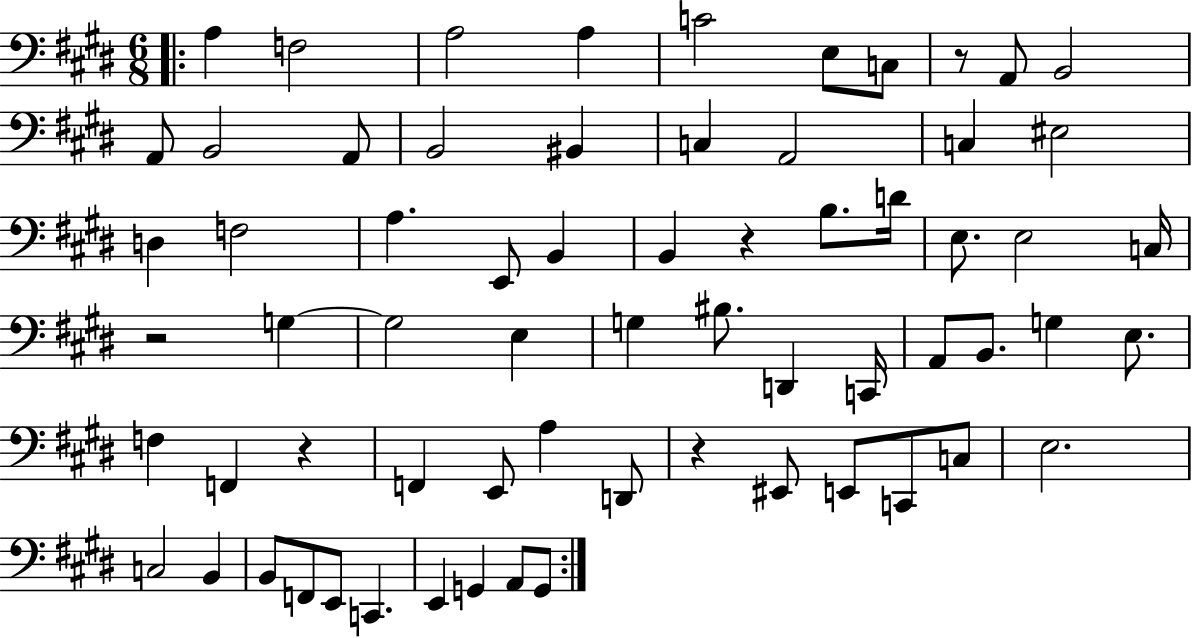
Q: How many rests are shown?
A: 5